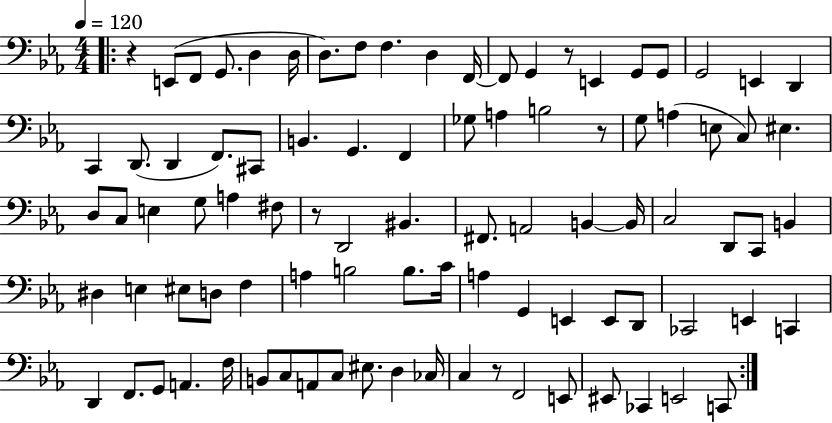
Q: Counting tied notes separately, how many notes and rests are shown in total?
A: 91